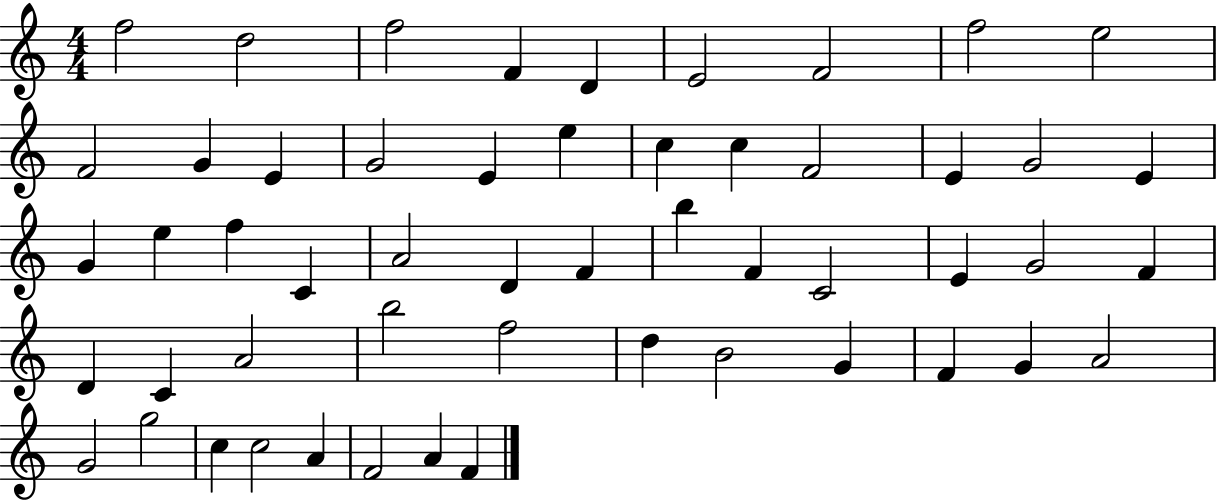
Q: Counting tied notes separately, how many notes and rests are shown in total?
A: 53